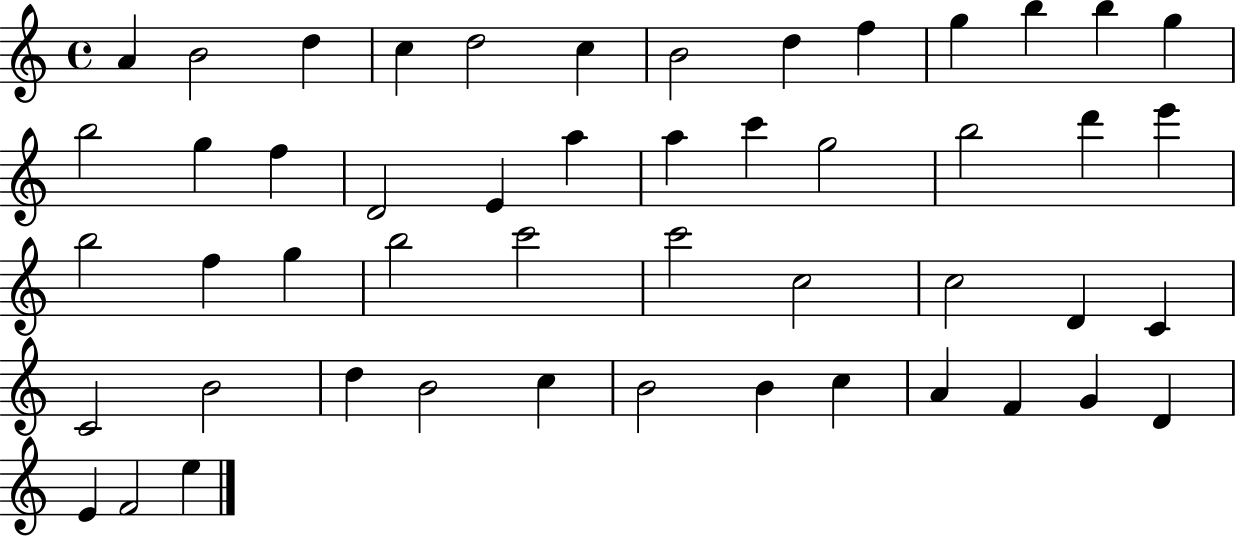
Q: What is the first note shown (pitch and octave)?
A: A4